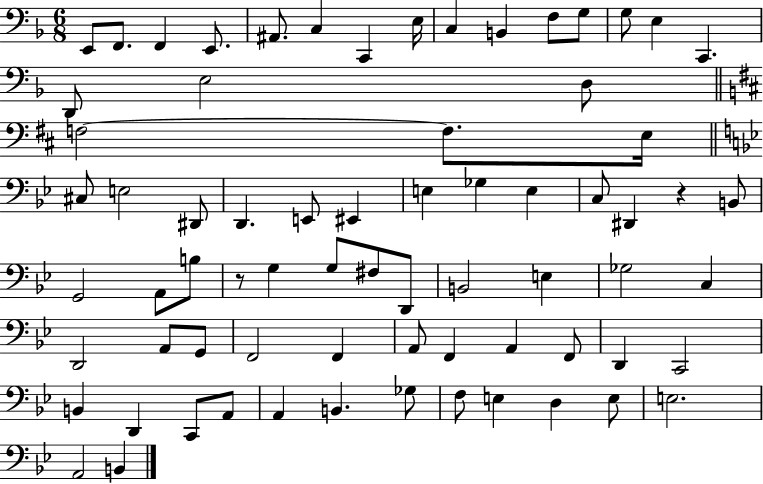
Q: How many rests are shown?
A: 2